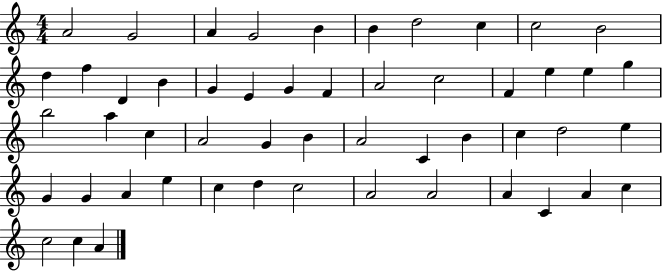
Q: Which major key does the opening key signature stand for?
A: C major